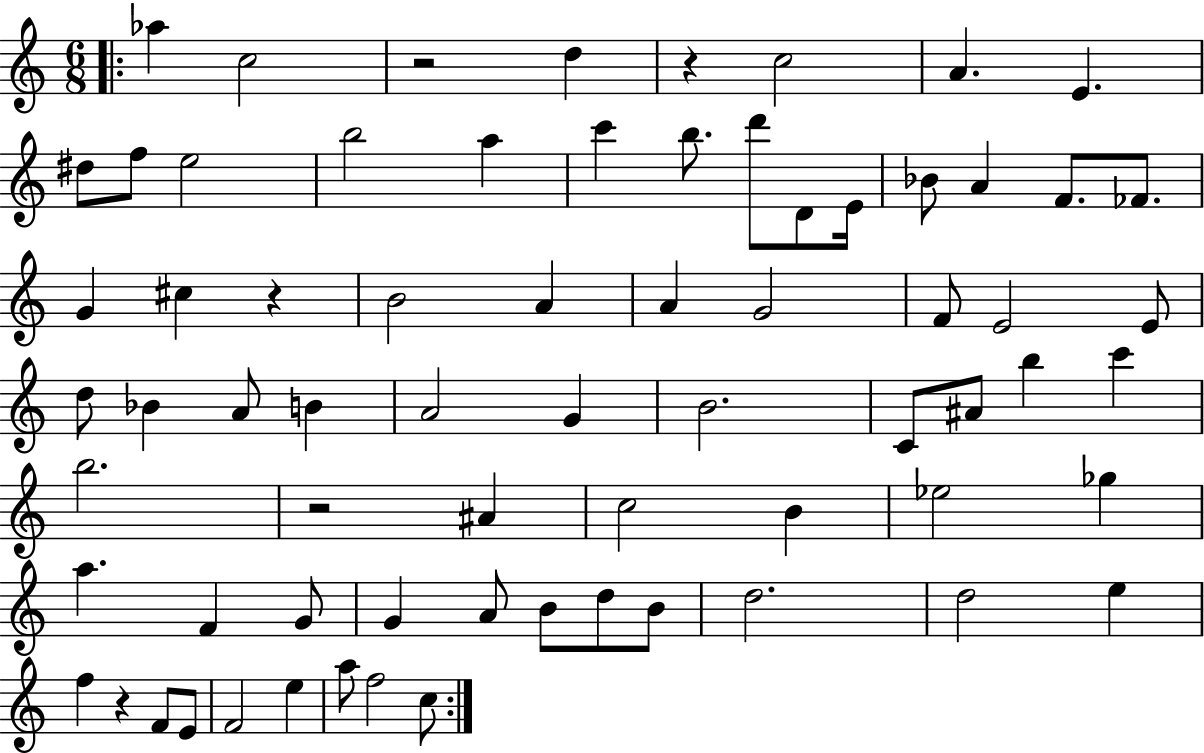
{
  \clef treble
  \numericTimeSignature
  \time 6/8
  \key c \major
  \repeat volta 2 { \bar ".|:" aes''4 c''2 | r2 d''4 | r4 c''2 | a'4. e'4. | \break dis''8 f''8 e''2 | b''2 a''4 | c'''4 b''8. d'''8 d'8 e'16 | bes'8 a'4 f'8. fes'8. | \break g'4 cis''4 r4 | b'2 a'4 | a'4 g'2 | f'8 e'2 e'8 | \break d''8 bes'4 a'8 b'4 | a'2 g'4 | b'2. | c'8 ais'8 b''4 c'''4 | \break b''2. | r2 ais'4 | c''2 b'4 | ees''2 ges''4 | \break a''4. f'4 g'8 | g'4 a'8 b'8 d''8 b'8 | d''2. | d''2 e''4 | \break f''4 r4 f'8 e'8 | f'2 e''4 | a''8 f''2 c''8 | }
}